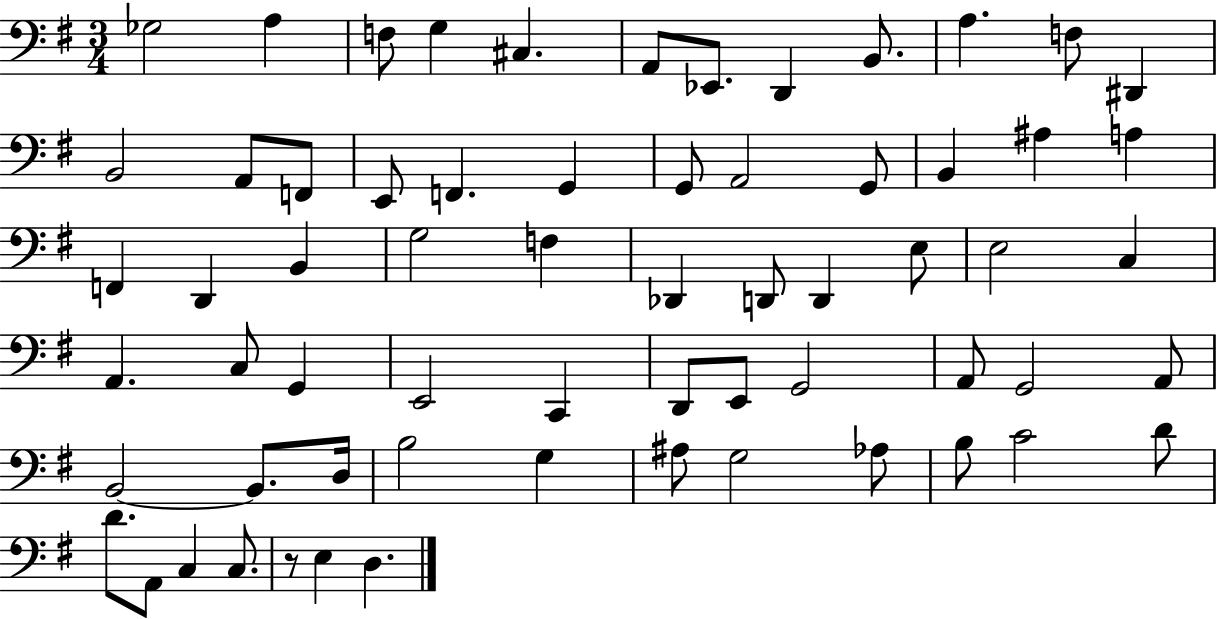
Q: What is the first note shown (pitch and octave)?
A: Gb3